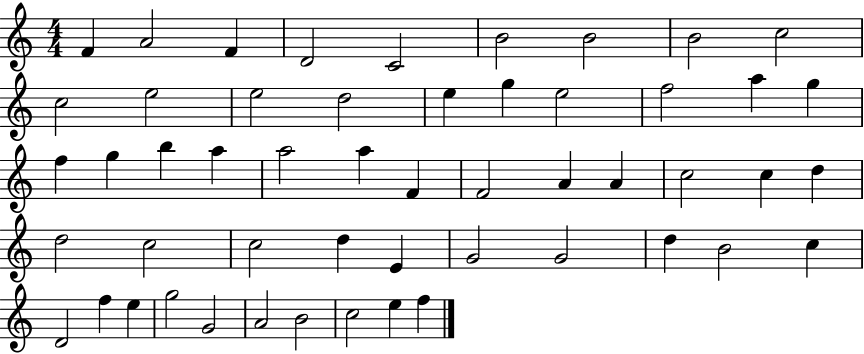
F4/q A4/h F4/q D4/h C4/h B4/h B4/h B4/h C5/h C5/h E5/h E5/h D5/h E5/q G5/q E5/h F5/h A5/q G5/q F5/q G5/q B5/q A5/q A5/h A5/q F4/q F4/h A4/q A4/q C5/h C5/q D5/q D5/h C5/h C5/h D5/q E4/q G4/h G4/h D5/q B4/h C5/q D4/h F5/q E5/q G5/h G4/h A4/h B4/h C5/h E5/q F5/q